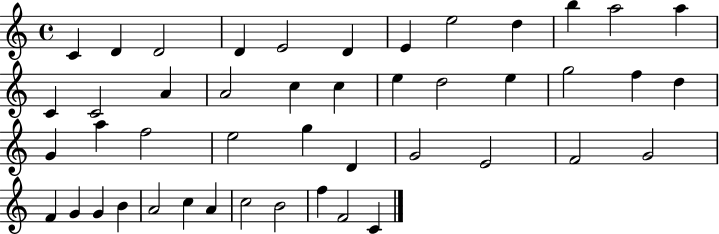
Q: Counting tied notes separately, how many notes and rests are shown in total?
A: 46